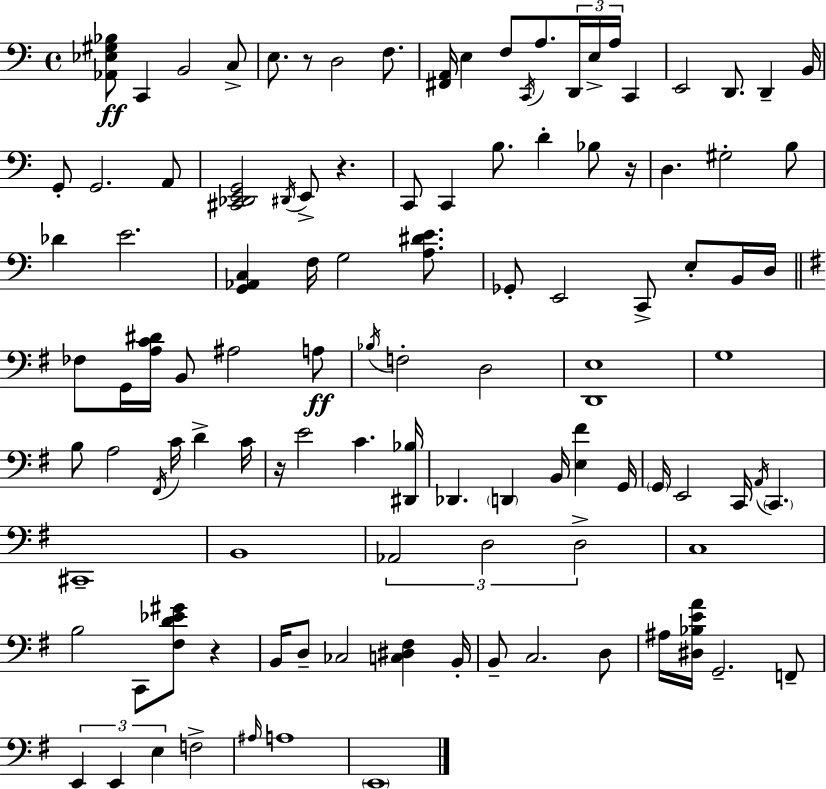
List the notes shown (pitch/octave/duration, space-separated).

[Ab2,Eb3,G#3,Bb3]/e C2/q B2/h C3/e E3/e. R/e D3/h F3/e. [F#2,A2]/s E3/q F3/e {C2/s} A3/e. 3(D2/s E3/s A3/s) C2/q E2/h D2/e. D2/q B2/s G2/e G2/h. A2/e [C#2,Db2,E2,G2]/h {D#2/s} E2/e R/q. C2/e C2/q B3/e. D4/q Bb3/e R/s D3/q. G#3/h B3/e Db4/q E4/h. [G2,Ab2,C3]/q F3/s G3/h [A3,D#4,E4]/e. Gb2/e E2/h C2/e E3/e B2/s D3/s Fb3/e G2/s [A3,C4,D#4]/s B2/e A#3/h A3/e {Bb3/s} F3/h D3/h [D2,E3]/w G3/w B3/e A3/h {F#2/s} C4/s D4/q C4/s R/s E4/h C4/q. [D#2,Bb3]/s Db2/q. D2/q B2/s [E3,F#4]/q G2/s G2/s E2/h C2/s {A2/s} C2/q. C#2/w B2/w 3(Ab2/h D3/h D3/h) C3/w B3/h C2/e [F#3,D4,Eb4,G#4]/e R/q B2/s D3/e Cb3/h [C3,D#3,F#3]/q B2/s B2/e C3/h. D3/e A#3/s [D#3,Bb3,E4,A4]/s G2/h. F2/e 3(E2/q E2/q E3/q) F3/h {A#3/s} A3/w E2/w